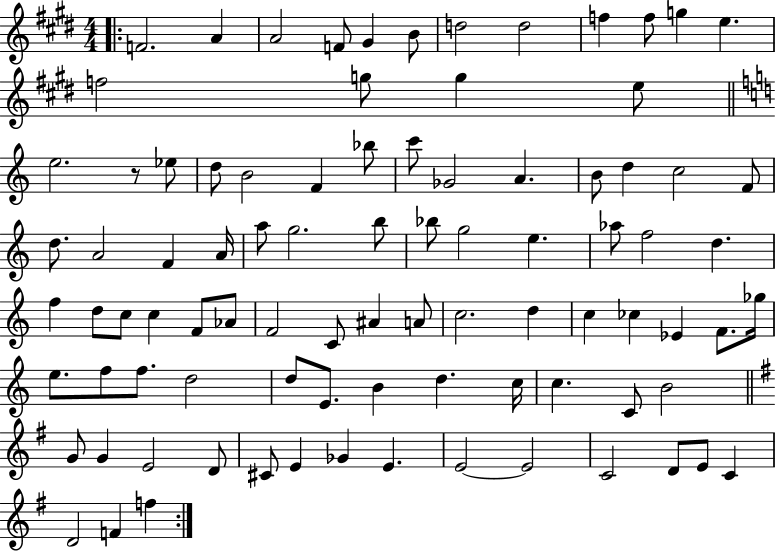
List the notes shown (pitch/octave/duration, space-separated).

F4/h. A4/q A4/h F4/e G#4/q B4/e D5/h D5/h F5/q F5/e G5/q E5/q. F5/h G5/e G5/q E5/e E5/h. R/e Eb5/e D5/e B4/h F4/q Bb5/e C6/e Gb4/h A4/q. B4/e D5/q C5/h F4/e D5/e. A4/h F4/q A4/s A5/e G5/h. B5/e Bb5/e G5/h E5/q. Ab5/e F5/h D5/q. F5/q D5/e C5/e C5/q F4/e Ab4/e F4/h C4/e A#4/q A4/e C5/h. D5/q C5/q Cb5/q Eb4/q F4/e. Gb5/s E5/e. F5/e F5/e. D5/h D5/e E4/e. B4/q D5/q. C5/s C5/q. C4/e B4/h G4/e G4/q E4/h D4/e C#4/e E4/q Gb4/q E4/q. E4/h E4/h C4/h D4/e E4/e C4/q D4/h F4/q F5/q